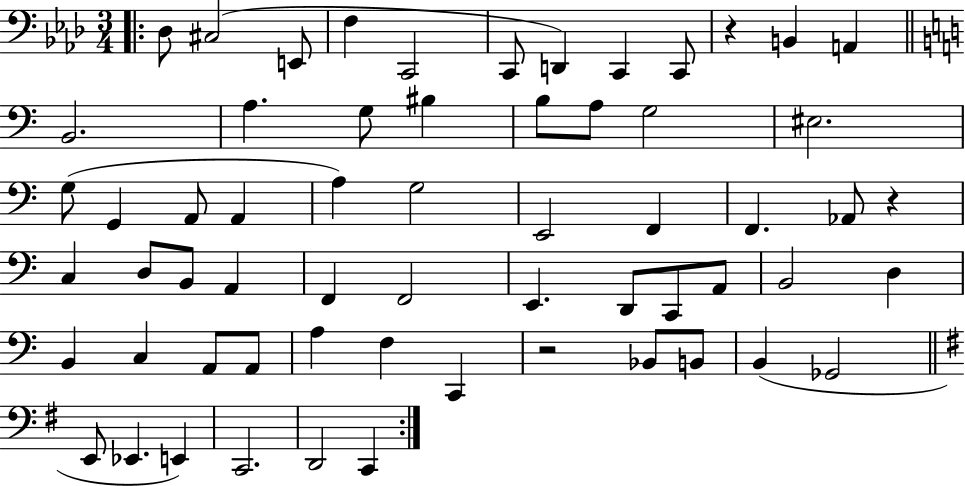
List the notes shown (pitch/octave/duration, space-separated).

Db3/e C#3/h E2/e F3/q C2/h C2/e D2/q C2/q C2/e R/q B2/q A2/q B2/h. A3/q. G3/e B#3/q B3/e A3/e G3/h E#3/h. G3/e G2/q A2/e A2/q A3/q G3/h E2/h F2/q F2/q. Ab2/e R/q C3/q D3/e B2/e A2/q F2/q F2/h E2/q. D2/e C2/e A2/e B2/h D3/q B2/q C3/q A2/e A2/e A3/q F3/q C2/q R/h Bb2/e B2/e B2/q Gb2/h E2/e Eb2/q. E2/q C2/h. D2/h C2/q